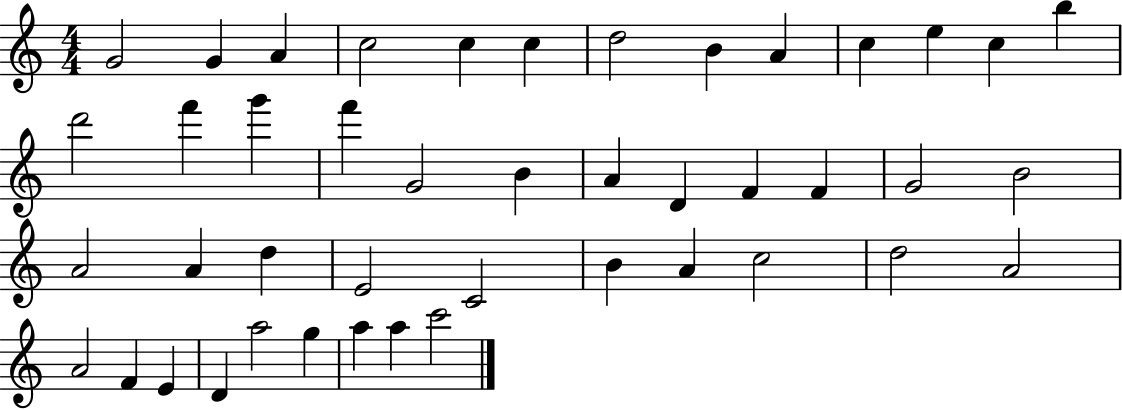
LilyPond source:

{
  \clef treble
  \numericTimeSignature
  \time 4/4
  \key c \major
  g'2 g'4 a'4 | c''2 c''4 c''4 | d''2 b'4 a'4 | c''4 e''4 c''4 b''4 | \break d'''2 f'''4 g'''4 | f'''4 g'2 b'4 | a'4 d'4 f'4 f'4 | g'2 b'2 | \break a'2 a'4 d''4 | e'2 c'2 | b'4 a'4 c''2 | d''2 a'2 | \break a'2 f'4 e'4 | d'4 a''2 g''4 | a''4 a''4 c'''2 | \bar "|."
}